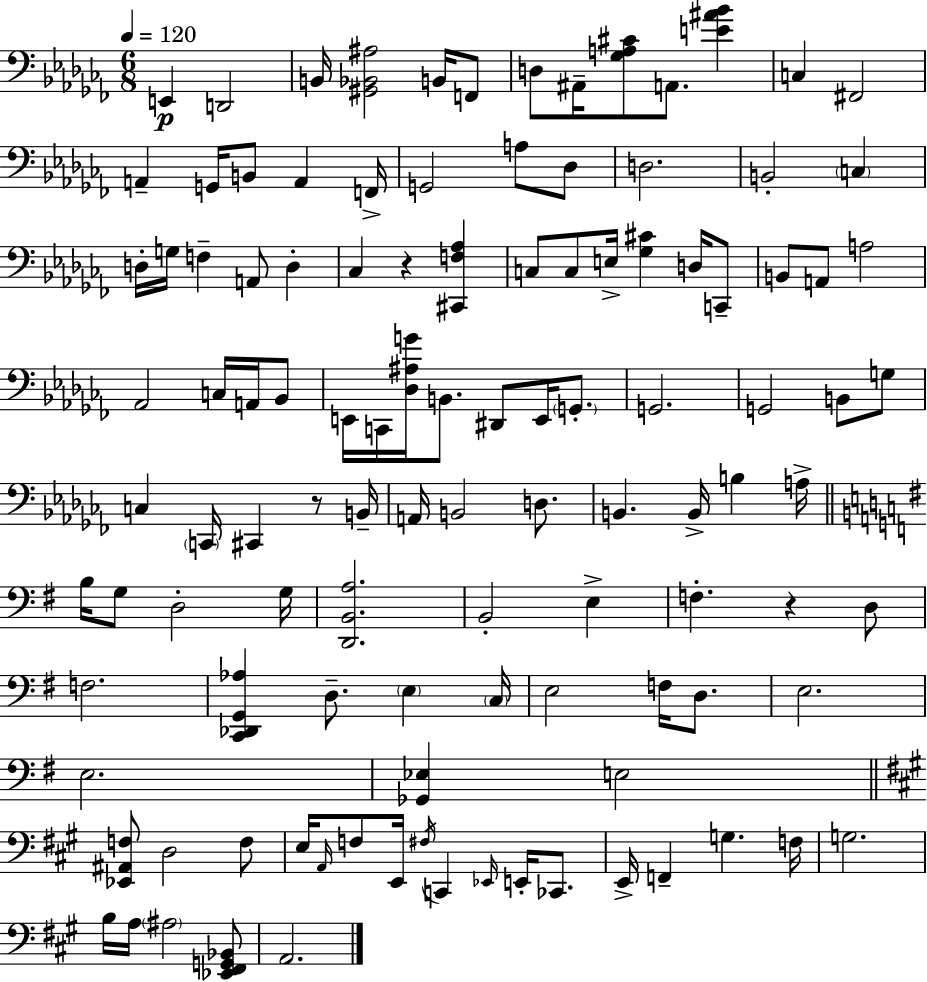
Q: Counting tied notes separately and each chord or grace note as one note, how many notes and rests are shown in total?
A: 112